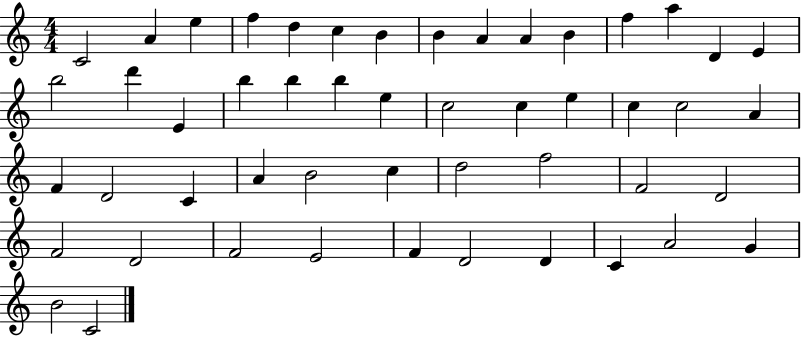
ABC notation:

X:1
T:
M:4/4
L:1/8
K:C
C4 A2 e2 | f2 d2 c2 B2 | B2 A2 A2 B2 | f2 a2 D2 E2 |
b4 d'2 E2 | b2 b2 b2 e2 | c4 c2 e2 | c2 c4 A2 |
F2 D4 C2 | A2 B4 c2 | d4 f4 | F4 D4 |
F4 D4 | F4 E4 | F2 D4 D2 | C2 A4 G2 |
B4 C4 |]